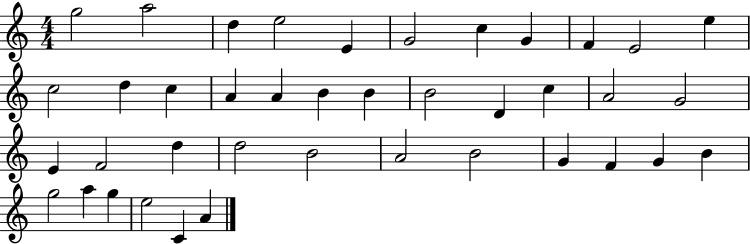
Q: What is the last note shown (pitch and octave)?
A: A4